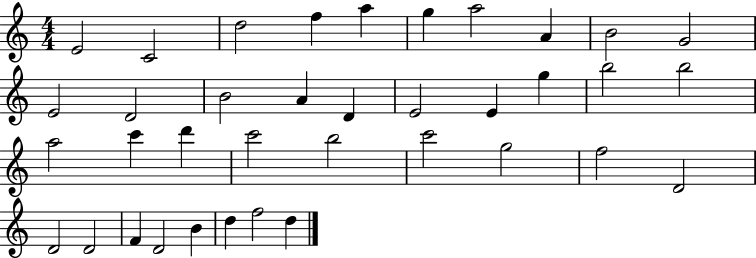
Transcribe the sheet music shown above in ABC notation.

X:1
T:
M:4/4
L:1/8
K:C
E4 C4 | d4 f2 a2 | g2 a4 A2 | B4 G4 |
E4 D4 | B4 A2 D2 | E4 E2 g2 | b4 b4 |
a4 c'2 d'2 | c'4 b4 | c'4 g4 | f4 D4 |
D4 D4 | F2 D4 B2 | d2 f4 d2 |]